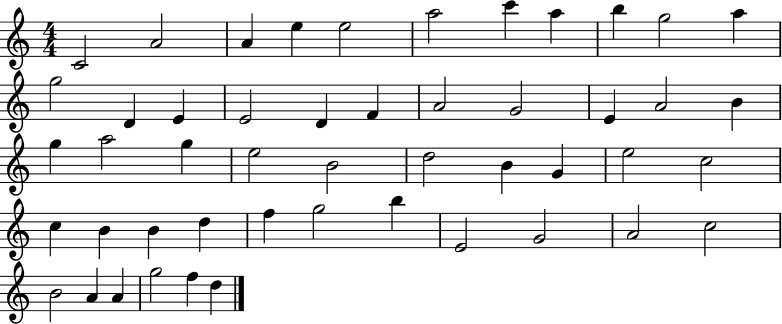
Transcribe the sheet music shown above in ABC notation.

X:1
T:
M:4/4
L:1/8
K:C
C4 A4 | A2 e2 e4 | a4 c'2 a2 | b2 g4 a2 |
g4 D2 E2 | E4 D2 F2 | A4 G4 | E2 A4 B2 |
g2 a4 g2 | e4 B4 | d4 B2 G2 | e4 c4 |
c2 B2 B2 d2 | f2 g4 b2 | E4 G4 | A4 c4 |
B4 A2 A2 | g4 f2 d2 |]